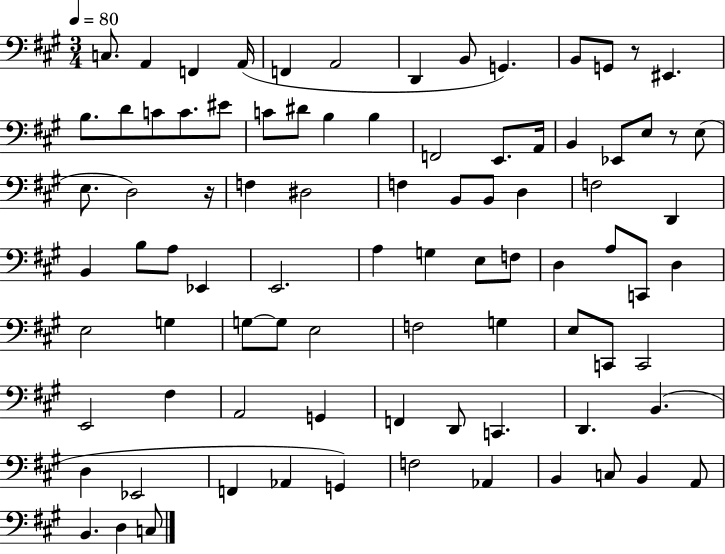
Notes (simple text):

C3/e. A2/q F2/q A2/s F2/q A2/h D2/q B2/e G2/q. B2/e G2/e R/e E#2/q. B3/e. D4/e C4/e C4/e. E#4/e C4/e D#4/e B3/q B3/q F2/h E2/e. A2/s B2/q Eb2/e E3/e R/e E3/e E3/e. D3/h R/s F3/q D#3/h F3/q B2/e B2/e D3/q F3/h D2/q B2/q B3/e A3/e Eb2/q E2/h. A3/q G3/q E3/e F3/e D3/q A3/e C2/e D3/q E3/h G3/q G3/e G3/e E3/h F3/h G3/q E3/e C2/e C2/h E2/h F#3/q A2/h G2/q F2/q D2/e C2/q. D2/q. B2/q. D3/q Eb2/h F2/q Ab2/q G2/q F3/h Ab2/q B2/q C3/e B2/q A2/e B2/q. D3/q C3/e